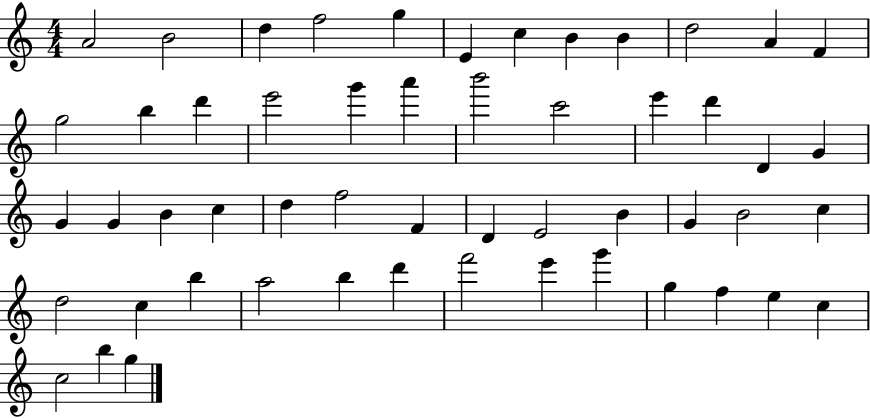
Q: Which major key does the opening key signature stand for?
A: C major